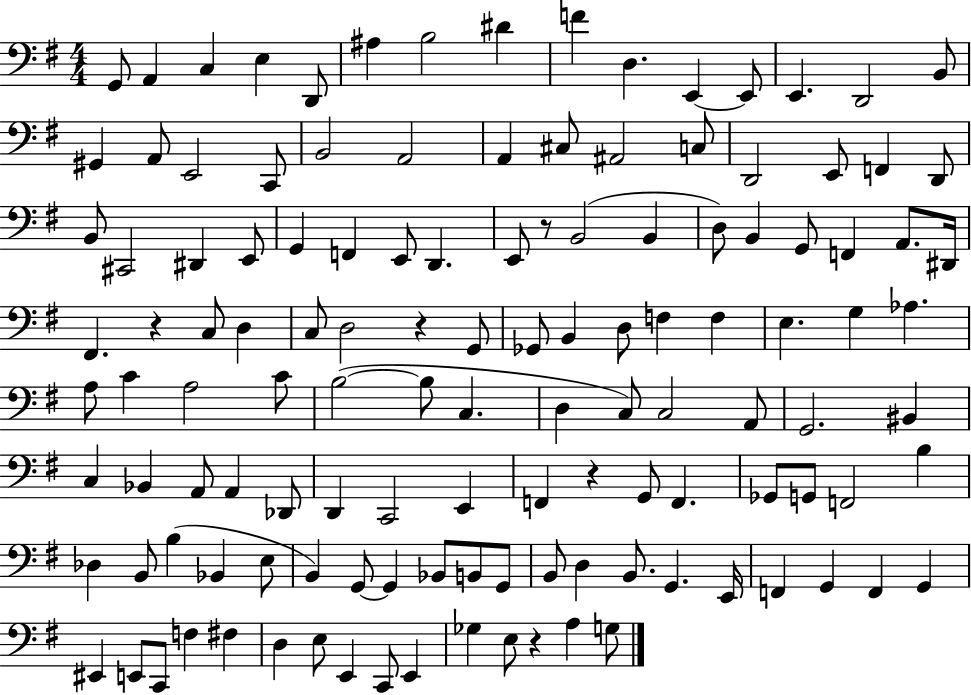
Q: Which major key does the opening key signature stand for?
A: G major